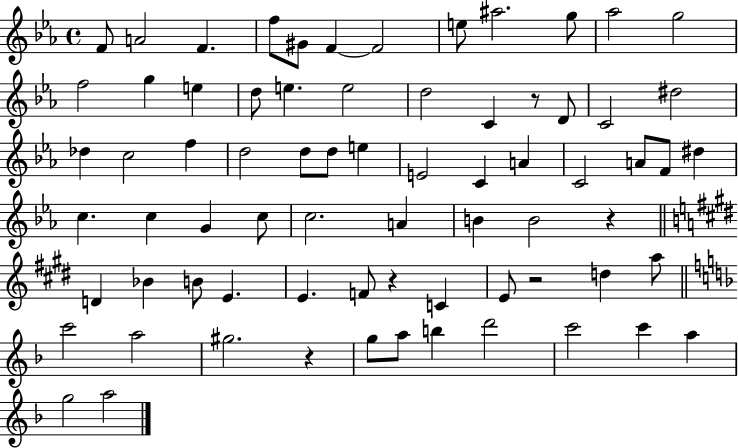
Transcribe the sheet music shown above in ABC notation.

X:1
T:
M:C
L:1/8
K:Eb
F =A4 F3 | f ^G F2- F4 | =e ^a6 g | a4 g4 |
f4 g2 =e2 | d =e3 =e4 | d4 C2 z D | C4 ^d4 |
_d2 c4 f2 | d4 d d =e2 | =E4 C2 =A2 | C4 =A F ^d2 |
c3 c2 G2 c | c6 =A2 | =B2 =B4 z2 ||
K:E
=D2 _B2 =B E3 | E3 =F z2 =C2 | E z4 =d2 a ||
K:F
c'4 a4 | ^g6 z2 | g a =b2 d'4 | c'4 c'2 a2 |
g4 a4 |]